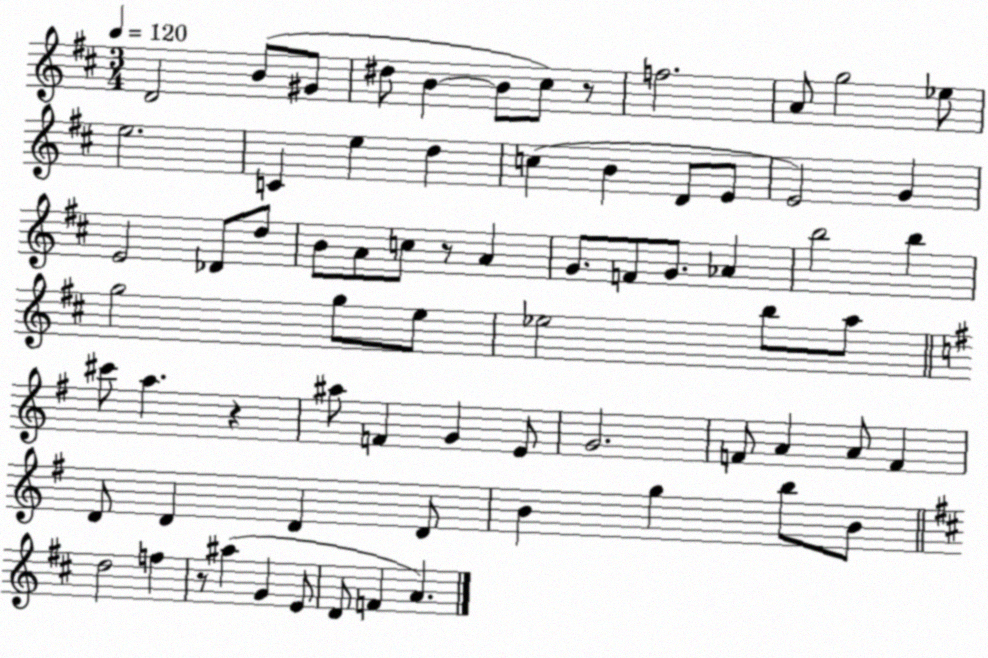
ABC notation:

X:1
T:
M:3/4
L:1/8
Q:1/4=120
K:D
D4 (B ^G | ^d B2- B c) z | =f6 | A g4 _e |
e6 | =C2 e2 d2 | (=c2 B2 D E | E4) G2 |
E4 _D =d | B A =c z A2 | G3/2 =F G3/2 _A2 | b4 b2 |
g4 g e | _e4 b a ||
K:G
^c' a3 z2 | ^a =F2 G2 E | G6 | =F A2 A =F2 |
D D2 D2 D | B2 g2 b B ||
K:Bm
d4 =f2 | z (^a2 G2 E | D =F2 A3) |]